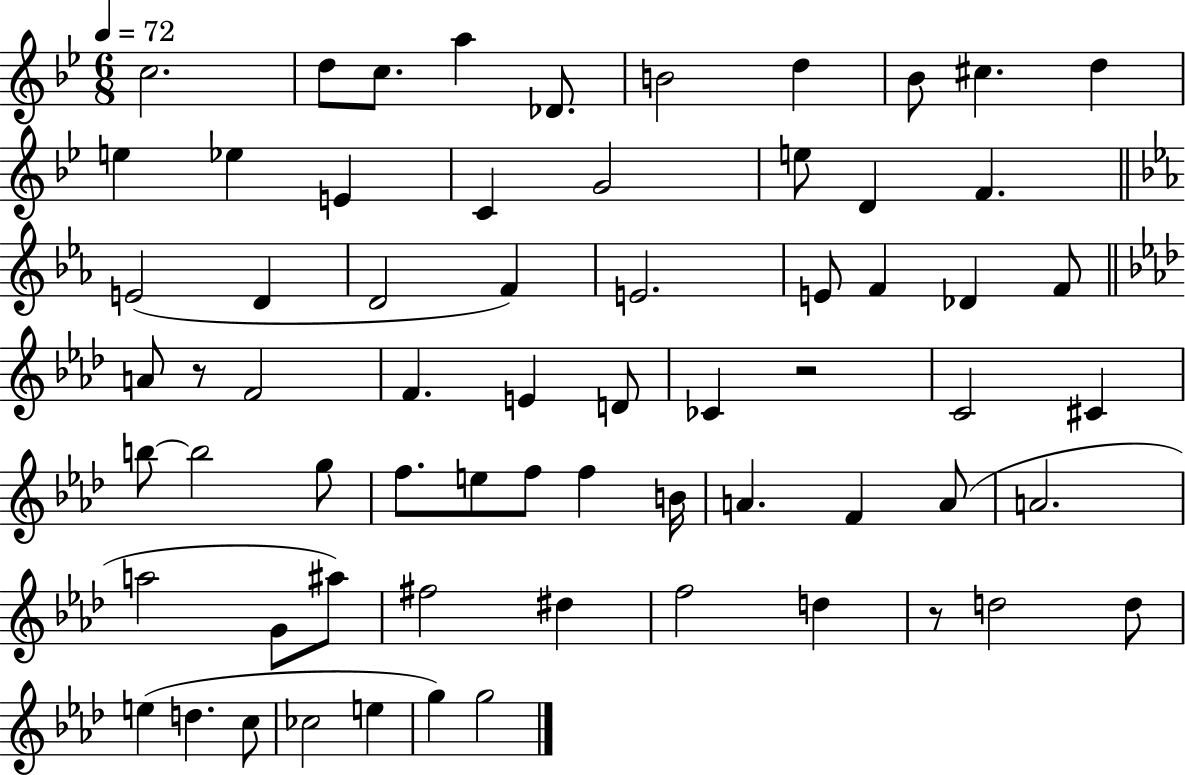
{
  \clef treble
  \numericTimeSignature
  \time 6/8
  \key bes \major
  \tempo 4 = 72
  c''2. | d''8 c''8. a''4 des'8. | b'2 d''4 | bes'8 cis''4. d''4 | \break e''4 ees''4 e'4 | c'4 g'2 | e''8 d'4 f'4. | \bar "||" \break \key ees \major e'2( d'4 | d'2 f'4) | e'2. | e'8 f'4 des'4 f'8 | \break \bar "||" \break \key aes \major a'8 r8 f'2 | f'4. e'4 d'8 | ces'4 r2 | c'2 cis'4 | \break b''8~ b''2 g''8 | f''8. e''8 f''8 f''4 b'16 | a'4. f'4 a'8( | a'2. | \break a''2 g'8 ais''8) | fis''2 dis''4 | f''2 d''4 | r8 d''2 d''8 | \break e''4( d''4. c''8 | ces''2 e''4 | g''4) g''2 | \bar "|."
}